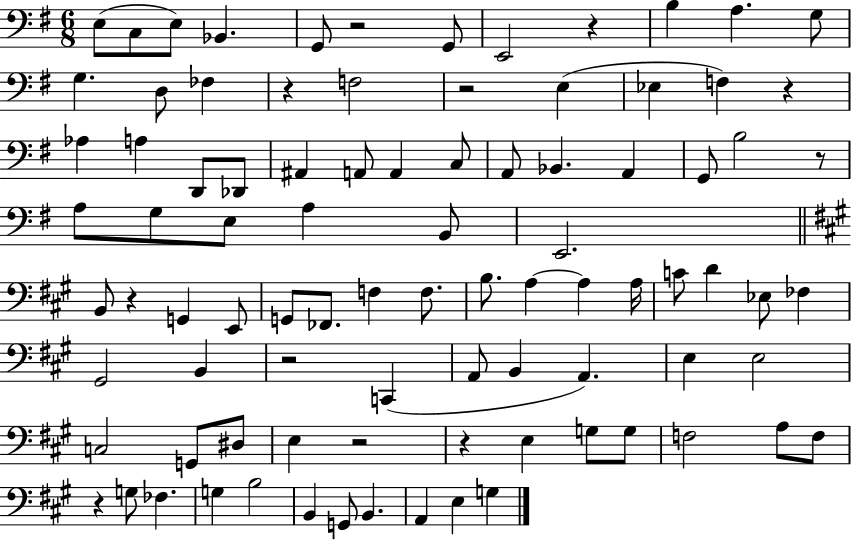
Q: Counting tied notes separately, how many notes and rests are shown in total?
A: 90